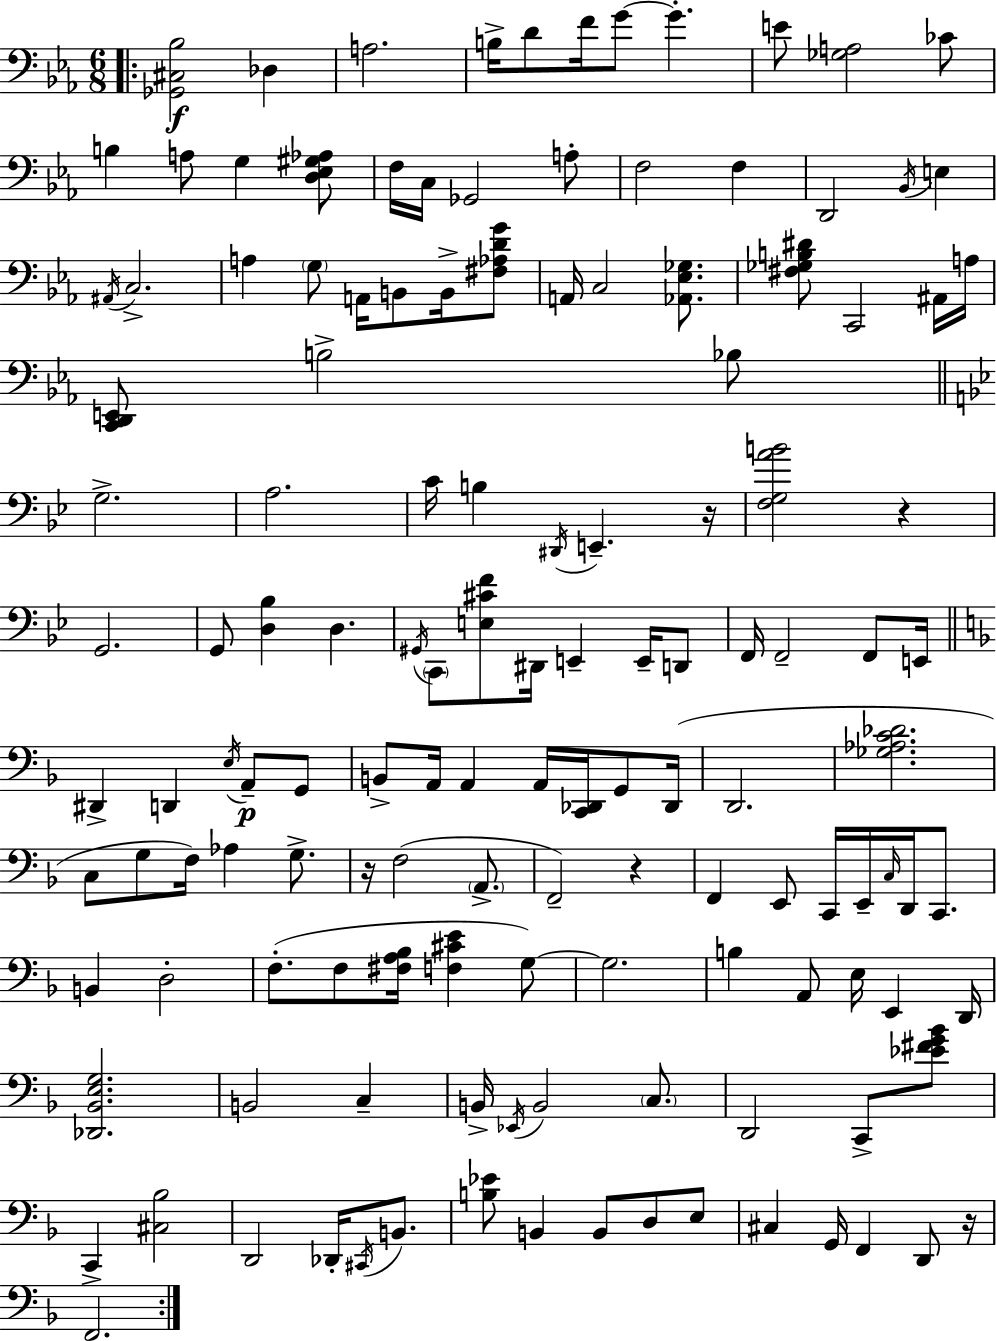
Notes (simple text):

[Gb2,C#3,Bb3]/h Db3/q A3/h. B3/s D4/e F4/s G4/e G4/q. E4/e [Gb3,A3]/h Cb4/e B3/q A3/e G3/q [D3,Eb3,G#3,Ab3]/e F3/s C3/s Gb2/h A3/e F3/h F3/q D2/h {Bb2/s} E3/q {A#2/s} C3/h. A3/q G3/e A2/s B2/e B2/s [F#3,Ab3,D4,G4]/e A2/s C3/h [Ab2,Eb3,Gb3]/e. [F#3,Gb3,B3,D#4]/e C2/h A#2/s A3/s [C2,D2,E2]/e B3/h Bb3/e G3/h. A3/h. C4/s B3/q {D#2/s} E2/q. R/s [F3,G3,A4,B4]/h R/q G2/h. G2/e [D3,Bb3]/q D3/q. {G#2/s} C2/e [E3,C#4,F4]/e D#2/s E2/q E2/s D2/e F2/s F2/h F2/e E2/s D#2/q D2/q {E3/s} A2/e G2/e B2/e A2/s A2/q A2/s [C2,Db2]/s G2/e Db2/s D2/h. [Gb3,Ab3,C4,Db4]/h. C3/e G3/e F3/s Ab3/q G3/e. R/s F3/h A2/e. F2/h R/q F2/q E2/e C2/s E2/s {C3/s} D2/s C2/e. B2/q D3/h F3/e. F3/e [F#3,A3,Bb3]/s [F3,C#4,E4]/q G3/e G3/h. B3/q A2/e E3/s E2/q D2/s [Db2,Bb2,E3,G3]/h. B2/h C3/q B2/s {Eb2/s} B2/h C3/e. D2/h C2/e [Eb4,F#4,G4,Bb4]/e C2/q [C#3,Bb3]/h D2/h Db2/s {C#2/s} B2/e. [B3,Eb4]/e B2/q B2/e D3/e E3/e C#3/q G2/s F2/q D2/e R/s F2/h.